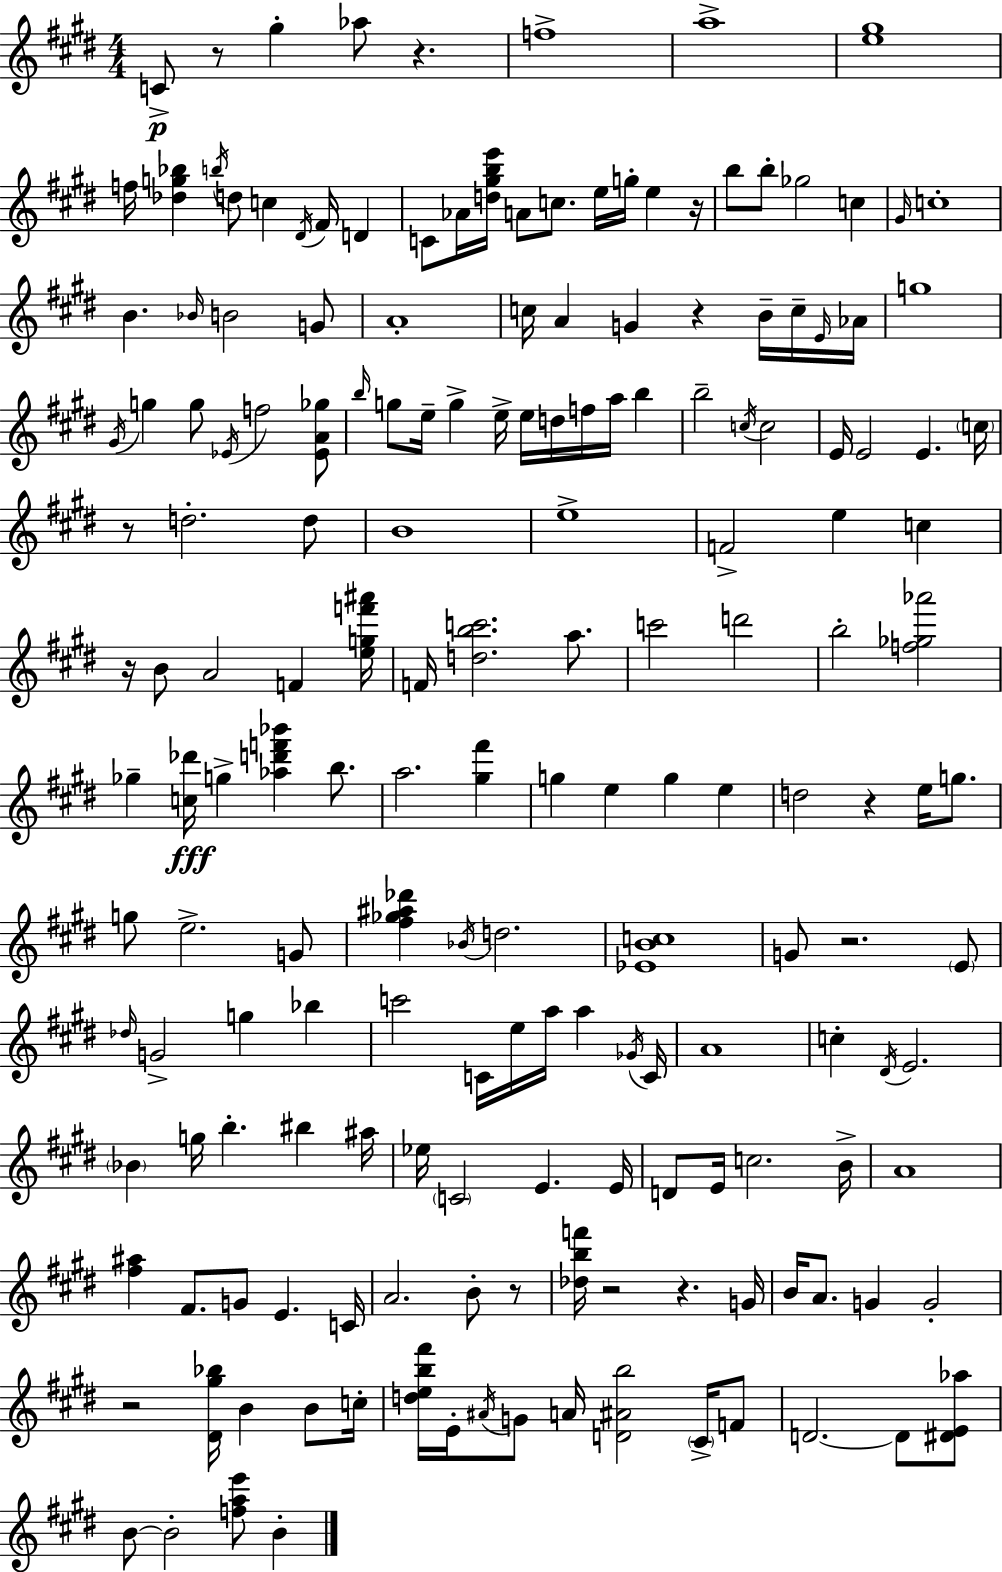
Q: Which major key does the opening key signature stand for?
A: E major